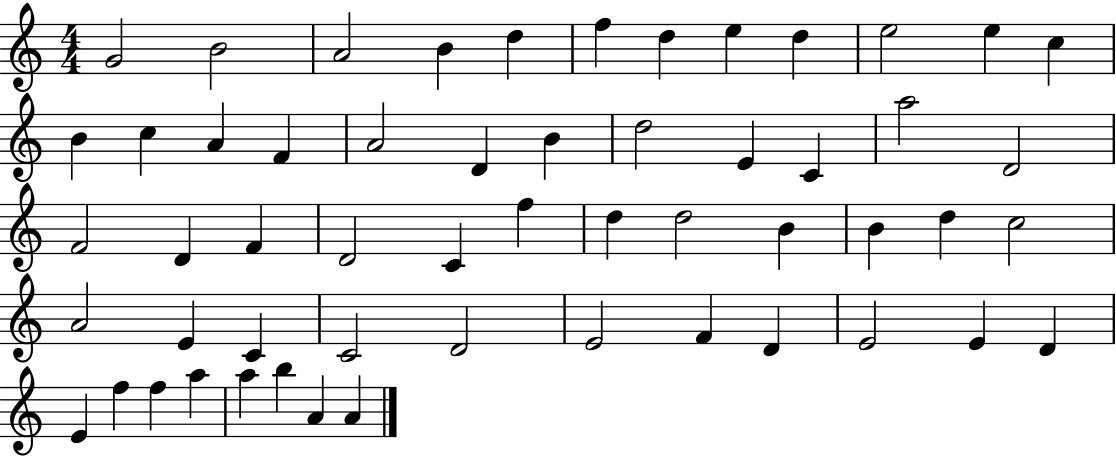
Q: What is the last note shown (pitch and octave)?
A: A4